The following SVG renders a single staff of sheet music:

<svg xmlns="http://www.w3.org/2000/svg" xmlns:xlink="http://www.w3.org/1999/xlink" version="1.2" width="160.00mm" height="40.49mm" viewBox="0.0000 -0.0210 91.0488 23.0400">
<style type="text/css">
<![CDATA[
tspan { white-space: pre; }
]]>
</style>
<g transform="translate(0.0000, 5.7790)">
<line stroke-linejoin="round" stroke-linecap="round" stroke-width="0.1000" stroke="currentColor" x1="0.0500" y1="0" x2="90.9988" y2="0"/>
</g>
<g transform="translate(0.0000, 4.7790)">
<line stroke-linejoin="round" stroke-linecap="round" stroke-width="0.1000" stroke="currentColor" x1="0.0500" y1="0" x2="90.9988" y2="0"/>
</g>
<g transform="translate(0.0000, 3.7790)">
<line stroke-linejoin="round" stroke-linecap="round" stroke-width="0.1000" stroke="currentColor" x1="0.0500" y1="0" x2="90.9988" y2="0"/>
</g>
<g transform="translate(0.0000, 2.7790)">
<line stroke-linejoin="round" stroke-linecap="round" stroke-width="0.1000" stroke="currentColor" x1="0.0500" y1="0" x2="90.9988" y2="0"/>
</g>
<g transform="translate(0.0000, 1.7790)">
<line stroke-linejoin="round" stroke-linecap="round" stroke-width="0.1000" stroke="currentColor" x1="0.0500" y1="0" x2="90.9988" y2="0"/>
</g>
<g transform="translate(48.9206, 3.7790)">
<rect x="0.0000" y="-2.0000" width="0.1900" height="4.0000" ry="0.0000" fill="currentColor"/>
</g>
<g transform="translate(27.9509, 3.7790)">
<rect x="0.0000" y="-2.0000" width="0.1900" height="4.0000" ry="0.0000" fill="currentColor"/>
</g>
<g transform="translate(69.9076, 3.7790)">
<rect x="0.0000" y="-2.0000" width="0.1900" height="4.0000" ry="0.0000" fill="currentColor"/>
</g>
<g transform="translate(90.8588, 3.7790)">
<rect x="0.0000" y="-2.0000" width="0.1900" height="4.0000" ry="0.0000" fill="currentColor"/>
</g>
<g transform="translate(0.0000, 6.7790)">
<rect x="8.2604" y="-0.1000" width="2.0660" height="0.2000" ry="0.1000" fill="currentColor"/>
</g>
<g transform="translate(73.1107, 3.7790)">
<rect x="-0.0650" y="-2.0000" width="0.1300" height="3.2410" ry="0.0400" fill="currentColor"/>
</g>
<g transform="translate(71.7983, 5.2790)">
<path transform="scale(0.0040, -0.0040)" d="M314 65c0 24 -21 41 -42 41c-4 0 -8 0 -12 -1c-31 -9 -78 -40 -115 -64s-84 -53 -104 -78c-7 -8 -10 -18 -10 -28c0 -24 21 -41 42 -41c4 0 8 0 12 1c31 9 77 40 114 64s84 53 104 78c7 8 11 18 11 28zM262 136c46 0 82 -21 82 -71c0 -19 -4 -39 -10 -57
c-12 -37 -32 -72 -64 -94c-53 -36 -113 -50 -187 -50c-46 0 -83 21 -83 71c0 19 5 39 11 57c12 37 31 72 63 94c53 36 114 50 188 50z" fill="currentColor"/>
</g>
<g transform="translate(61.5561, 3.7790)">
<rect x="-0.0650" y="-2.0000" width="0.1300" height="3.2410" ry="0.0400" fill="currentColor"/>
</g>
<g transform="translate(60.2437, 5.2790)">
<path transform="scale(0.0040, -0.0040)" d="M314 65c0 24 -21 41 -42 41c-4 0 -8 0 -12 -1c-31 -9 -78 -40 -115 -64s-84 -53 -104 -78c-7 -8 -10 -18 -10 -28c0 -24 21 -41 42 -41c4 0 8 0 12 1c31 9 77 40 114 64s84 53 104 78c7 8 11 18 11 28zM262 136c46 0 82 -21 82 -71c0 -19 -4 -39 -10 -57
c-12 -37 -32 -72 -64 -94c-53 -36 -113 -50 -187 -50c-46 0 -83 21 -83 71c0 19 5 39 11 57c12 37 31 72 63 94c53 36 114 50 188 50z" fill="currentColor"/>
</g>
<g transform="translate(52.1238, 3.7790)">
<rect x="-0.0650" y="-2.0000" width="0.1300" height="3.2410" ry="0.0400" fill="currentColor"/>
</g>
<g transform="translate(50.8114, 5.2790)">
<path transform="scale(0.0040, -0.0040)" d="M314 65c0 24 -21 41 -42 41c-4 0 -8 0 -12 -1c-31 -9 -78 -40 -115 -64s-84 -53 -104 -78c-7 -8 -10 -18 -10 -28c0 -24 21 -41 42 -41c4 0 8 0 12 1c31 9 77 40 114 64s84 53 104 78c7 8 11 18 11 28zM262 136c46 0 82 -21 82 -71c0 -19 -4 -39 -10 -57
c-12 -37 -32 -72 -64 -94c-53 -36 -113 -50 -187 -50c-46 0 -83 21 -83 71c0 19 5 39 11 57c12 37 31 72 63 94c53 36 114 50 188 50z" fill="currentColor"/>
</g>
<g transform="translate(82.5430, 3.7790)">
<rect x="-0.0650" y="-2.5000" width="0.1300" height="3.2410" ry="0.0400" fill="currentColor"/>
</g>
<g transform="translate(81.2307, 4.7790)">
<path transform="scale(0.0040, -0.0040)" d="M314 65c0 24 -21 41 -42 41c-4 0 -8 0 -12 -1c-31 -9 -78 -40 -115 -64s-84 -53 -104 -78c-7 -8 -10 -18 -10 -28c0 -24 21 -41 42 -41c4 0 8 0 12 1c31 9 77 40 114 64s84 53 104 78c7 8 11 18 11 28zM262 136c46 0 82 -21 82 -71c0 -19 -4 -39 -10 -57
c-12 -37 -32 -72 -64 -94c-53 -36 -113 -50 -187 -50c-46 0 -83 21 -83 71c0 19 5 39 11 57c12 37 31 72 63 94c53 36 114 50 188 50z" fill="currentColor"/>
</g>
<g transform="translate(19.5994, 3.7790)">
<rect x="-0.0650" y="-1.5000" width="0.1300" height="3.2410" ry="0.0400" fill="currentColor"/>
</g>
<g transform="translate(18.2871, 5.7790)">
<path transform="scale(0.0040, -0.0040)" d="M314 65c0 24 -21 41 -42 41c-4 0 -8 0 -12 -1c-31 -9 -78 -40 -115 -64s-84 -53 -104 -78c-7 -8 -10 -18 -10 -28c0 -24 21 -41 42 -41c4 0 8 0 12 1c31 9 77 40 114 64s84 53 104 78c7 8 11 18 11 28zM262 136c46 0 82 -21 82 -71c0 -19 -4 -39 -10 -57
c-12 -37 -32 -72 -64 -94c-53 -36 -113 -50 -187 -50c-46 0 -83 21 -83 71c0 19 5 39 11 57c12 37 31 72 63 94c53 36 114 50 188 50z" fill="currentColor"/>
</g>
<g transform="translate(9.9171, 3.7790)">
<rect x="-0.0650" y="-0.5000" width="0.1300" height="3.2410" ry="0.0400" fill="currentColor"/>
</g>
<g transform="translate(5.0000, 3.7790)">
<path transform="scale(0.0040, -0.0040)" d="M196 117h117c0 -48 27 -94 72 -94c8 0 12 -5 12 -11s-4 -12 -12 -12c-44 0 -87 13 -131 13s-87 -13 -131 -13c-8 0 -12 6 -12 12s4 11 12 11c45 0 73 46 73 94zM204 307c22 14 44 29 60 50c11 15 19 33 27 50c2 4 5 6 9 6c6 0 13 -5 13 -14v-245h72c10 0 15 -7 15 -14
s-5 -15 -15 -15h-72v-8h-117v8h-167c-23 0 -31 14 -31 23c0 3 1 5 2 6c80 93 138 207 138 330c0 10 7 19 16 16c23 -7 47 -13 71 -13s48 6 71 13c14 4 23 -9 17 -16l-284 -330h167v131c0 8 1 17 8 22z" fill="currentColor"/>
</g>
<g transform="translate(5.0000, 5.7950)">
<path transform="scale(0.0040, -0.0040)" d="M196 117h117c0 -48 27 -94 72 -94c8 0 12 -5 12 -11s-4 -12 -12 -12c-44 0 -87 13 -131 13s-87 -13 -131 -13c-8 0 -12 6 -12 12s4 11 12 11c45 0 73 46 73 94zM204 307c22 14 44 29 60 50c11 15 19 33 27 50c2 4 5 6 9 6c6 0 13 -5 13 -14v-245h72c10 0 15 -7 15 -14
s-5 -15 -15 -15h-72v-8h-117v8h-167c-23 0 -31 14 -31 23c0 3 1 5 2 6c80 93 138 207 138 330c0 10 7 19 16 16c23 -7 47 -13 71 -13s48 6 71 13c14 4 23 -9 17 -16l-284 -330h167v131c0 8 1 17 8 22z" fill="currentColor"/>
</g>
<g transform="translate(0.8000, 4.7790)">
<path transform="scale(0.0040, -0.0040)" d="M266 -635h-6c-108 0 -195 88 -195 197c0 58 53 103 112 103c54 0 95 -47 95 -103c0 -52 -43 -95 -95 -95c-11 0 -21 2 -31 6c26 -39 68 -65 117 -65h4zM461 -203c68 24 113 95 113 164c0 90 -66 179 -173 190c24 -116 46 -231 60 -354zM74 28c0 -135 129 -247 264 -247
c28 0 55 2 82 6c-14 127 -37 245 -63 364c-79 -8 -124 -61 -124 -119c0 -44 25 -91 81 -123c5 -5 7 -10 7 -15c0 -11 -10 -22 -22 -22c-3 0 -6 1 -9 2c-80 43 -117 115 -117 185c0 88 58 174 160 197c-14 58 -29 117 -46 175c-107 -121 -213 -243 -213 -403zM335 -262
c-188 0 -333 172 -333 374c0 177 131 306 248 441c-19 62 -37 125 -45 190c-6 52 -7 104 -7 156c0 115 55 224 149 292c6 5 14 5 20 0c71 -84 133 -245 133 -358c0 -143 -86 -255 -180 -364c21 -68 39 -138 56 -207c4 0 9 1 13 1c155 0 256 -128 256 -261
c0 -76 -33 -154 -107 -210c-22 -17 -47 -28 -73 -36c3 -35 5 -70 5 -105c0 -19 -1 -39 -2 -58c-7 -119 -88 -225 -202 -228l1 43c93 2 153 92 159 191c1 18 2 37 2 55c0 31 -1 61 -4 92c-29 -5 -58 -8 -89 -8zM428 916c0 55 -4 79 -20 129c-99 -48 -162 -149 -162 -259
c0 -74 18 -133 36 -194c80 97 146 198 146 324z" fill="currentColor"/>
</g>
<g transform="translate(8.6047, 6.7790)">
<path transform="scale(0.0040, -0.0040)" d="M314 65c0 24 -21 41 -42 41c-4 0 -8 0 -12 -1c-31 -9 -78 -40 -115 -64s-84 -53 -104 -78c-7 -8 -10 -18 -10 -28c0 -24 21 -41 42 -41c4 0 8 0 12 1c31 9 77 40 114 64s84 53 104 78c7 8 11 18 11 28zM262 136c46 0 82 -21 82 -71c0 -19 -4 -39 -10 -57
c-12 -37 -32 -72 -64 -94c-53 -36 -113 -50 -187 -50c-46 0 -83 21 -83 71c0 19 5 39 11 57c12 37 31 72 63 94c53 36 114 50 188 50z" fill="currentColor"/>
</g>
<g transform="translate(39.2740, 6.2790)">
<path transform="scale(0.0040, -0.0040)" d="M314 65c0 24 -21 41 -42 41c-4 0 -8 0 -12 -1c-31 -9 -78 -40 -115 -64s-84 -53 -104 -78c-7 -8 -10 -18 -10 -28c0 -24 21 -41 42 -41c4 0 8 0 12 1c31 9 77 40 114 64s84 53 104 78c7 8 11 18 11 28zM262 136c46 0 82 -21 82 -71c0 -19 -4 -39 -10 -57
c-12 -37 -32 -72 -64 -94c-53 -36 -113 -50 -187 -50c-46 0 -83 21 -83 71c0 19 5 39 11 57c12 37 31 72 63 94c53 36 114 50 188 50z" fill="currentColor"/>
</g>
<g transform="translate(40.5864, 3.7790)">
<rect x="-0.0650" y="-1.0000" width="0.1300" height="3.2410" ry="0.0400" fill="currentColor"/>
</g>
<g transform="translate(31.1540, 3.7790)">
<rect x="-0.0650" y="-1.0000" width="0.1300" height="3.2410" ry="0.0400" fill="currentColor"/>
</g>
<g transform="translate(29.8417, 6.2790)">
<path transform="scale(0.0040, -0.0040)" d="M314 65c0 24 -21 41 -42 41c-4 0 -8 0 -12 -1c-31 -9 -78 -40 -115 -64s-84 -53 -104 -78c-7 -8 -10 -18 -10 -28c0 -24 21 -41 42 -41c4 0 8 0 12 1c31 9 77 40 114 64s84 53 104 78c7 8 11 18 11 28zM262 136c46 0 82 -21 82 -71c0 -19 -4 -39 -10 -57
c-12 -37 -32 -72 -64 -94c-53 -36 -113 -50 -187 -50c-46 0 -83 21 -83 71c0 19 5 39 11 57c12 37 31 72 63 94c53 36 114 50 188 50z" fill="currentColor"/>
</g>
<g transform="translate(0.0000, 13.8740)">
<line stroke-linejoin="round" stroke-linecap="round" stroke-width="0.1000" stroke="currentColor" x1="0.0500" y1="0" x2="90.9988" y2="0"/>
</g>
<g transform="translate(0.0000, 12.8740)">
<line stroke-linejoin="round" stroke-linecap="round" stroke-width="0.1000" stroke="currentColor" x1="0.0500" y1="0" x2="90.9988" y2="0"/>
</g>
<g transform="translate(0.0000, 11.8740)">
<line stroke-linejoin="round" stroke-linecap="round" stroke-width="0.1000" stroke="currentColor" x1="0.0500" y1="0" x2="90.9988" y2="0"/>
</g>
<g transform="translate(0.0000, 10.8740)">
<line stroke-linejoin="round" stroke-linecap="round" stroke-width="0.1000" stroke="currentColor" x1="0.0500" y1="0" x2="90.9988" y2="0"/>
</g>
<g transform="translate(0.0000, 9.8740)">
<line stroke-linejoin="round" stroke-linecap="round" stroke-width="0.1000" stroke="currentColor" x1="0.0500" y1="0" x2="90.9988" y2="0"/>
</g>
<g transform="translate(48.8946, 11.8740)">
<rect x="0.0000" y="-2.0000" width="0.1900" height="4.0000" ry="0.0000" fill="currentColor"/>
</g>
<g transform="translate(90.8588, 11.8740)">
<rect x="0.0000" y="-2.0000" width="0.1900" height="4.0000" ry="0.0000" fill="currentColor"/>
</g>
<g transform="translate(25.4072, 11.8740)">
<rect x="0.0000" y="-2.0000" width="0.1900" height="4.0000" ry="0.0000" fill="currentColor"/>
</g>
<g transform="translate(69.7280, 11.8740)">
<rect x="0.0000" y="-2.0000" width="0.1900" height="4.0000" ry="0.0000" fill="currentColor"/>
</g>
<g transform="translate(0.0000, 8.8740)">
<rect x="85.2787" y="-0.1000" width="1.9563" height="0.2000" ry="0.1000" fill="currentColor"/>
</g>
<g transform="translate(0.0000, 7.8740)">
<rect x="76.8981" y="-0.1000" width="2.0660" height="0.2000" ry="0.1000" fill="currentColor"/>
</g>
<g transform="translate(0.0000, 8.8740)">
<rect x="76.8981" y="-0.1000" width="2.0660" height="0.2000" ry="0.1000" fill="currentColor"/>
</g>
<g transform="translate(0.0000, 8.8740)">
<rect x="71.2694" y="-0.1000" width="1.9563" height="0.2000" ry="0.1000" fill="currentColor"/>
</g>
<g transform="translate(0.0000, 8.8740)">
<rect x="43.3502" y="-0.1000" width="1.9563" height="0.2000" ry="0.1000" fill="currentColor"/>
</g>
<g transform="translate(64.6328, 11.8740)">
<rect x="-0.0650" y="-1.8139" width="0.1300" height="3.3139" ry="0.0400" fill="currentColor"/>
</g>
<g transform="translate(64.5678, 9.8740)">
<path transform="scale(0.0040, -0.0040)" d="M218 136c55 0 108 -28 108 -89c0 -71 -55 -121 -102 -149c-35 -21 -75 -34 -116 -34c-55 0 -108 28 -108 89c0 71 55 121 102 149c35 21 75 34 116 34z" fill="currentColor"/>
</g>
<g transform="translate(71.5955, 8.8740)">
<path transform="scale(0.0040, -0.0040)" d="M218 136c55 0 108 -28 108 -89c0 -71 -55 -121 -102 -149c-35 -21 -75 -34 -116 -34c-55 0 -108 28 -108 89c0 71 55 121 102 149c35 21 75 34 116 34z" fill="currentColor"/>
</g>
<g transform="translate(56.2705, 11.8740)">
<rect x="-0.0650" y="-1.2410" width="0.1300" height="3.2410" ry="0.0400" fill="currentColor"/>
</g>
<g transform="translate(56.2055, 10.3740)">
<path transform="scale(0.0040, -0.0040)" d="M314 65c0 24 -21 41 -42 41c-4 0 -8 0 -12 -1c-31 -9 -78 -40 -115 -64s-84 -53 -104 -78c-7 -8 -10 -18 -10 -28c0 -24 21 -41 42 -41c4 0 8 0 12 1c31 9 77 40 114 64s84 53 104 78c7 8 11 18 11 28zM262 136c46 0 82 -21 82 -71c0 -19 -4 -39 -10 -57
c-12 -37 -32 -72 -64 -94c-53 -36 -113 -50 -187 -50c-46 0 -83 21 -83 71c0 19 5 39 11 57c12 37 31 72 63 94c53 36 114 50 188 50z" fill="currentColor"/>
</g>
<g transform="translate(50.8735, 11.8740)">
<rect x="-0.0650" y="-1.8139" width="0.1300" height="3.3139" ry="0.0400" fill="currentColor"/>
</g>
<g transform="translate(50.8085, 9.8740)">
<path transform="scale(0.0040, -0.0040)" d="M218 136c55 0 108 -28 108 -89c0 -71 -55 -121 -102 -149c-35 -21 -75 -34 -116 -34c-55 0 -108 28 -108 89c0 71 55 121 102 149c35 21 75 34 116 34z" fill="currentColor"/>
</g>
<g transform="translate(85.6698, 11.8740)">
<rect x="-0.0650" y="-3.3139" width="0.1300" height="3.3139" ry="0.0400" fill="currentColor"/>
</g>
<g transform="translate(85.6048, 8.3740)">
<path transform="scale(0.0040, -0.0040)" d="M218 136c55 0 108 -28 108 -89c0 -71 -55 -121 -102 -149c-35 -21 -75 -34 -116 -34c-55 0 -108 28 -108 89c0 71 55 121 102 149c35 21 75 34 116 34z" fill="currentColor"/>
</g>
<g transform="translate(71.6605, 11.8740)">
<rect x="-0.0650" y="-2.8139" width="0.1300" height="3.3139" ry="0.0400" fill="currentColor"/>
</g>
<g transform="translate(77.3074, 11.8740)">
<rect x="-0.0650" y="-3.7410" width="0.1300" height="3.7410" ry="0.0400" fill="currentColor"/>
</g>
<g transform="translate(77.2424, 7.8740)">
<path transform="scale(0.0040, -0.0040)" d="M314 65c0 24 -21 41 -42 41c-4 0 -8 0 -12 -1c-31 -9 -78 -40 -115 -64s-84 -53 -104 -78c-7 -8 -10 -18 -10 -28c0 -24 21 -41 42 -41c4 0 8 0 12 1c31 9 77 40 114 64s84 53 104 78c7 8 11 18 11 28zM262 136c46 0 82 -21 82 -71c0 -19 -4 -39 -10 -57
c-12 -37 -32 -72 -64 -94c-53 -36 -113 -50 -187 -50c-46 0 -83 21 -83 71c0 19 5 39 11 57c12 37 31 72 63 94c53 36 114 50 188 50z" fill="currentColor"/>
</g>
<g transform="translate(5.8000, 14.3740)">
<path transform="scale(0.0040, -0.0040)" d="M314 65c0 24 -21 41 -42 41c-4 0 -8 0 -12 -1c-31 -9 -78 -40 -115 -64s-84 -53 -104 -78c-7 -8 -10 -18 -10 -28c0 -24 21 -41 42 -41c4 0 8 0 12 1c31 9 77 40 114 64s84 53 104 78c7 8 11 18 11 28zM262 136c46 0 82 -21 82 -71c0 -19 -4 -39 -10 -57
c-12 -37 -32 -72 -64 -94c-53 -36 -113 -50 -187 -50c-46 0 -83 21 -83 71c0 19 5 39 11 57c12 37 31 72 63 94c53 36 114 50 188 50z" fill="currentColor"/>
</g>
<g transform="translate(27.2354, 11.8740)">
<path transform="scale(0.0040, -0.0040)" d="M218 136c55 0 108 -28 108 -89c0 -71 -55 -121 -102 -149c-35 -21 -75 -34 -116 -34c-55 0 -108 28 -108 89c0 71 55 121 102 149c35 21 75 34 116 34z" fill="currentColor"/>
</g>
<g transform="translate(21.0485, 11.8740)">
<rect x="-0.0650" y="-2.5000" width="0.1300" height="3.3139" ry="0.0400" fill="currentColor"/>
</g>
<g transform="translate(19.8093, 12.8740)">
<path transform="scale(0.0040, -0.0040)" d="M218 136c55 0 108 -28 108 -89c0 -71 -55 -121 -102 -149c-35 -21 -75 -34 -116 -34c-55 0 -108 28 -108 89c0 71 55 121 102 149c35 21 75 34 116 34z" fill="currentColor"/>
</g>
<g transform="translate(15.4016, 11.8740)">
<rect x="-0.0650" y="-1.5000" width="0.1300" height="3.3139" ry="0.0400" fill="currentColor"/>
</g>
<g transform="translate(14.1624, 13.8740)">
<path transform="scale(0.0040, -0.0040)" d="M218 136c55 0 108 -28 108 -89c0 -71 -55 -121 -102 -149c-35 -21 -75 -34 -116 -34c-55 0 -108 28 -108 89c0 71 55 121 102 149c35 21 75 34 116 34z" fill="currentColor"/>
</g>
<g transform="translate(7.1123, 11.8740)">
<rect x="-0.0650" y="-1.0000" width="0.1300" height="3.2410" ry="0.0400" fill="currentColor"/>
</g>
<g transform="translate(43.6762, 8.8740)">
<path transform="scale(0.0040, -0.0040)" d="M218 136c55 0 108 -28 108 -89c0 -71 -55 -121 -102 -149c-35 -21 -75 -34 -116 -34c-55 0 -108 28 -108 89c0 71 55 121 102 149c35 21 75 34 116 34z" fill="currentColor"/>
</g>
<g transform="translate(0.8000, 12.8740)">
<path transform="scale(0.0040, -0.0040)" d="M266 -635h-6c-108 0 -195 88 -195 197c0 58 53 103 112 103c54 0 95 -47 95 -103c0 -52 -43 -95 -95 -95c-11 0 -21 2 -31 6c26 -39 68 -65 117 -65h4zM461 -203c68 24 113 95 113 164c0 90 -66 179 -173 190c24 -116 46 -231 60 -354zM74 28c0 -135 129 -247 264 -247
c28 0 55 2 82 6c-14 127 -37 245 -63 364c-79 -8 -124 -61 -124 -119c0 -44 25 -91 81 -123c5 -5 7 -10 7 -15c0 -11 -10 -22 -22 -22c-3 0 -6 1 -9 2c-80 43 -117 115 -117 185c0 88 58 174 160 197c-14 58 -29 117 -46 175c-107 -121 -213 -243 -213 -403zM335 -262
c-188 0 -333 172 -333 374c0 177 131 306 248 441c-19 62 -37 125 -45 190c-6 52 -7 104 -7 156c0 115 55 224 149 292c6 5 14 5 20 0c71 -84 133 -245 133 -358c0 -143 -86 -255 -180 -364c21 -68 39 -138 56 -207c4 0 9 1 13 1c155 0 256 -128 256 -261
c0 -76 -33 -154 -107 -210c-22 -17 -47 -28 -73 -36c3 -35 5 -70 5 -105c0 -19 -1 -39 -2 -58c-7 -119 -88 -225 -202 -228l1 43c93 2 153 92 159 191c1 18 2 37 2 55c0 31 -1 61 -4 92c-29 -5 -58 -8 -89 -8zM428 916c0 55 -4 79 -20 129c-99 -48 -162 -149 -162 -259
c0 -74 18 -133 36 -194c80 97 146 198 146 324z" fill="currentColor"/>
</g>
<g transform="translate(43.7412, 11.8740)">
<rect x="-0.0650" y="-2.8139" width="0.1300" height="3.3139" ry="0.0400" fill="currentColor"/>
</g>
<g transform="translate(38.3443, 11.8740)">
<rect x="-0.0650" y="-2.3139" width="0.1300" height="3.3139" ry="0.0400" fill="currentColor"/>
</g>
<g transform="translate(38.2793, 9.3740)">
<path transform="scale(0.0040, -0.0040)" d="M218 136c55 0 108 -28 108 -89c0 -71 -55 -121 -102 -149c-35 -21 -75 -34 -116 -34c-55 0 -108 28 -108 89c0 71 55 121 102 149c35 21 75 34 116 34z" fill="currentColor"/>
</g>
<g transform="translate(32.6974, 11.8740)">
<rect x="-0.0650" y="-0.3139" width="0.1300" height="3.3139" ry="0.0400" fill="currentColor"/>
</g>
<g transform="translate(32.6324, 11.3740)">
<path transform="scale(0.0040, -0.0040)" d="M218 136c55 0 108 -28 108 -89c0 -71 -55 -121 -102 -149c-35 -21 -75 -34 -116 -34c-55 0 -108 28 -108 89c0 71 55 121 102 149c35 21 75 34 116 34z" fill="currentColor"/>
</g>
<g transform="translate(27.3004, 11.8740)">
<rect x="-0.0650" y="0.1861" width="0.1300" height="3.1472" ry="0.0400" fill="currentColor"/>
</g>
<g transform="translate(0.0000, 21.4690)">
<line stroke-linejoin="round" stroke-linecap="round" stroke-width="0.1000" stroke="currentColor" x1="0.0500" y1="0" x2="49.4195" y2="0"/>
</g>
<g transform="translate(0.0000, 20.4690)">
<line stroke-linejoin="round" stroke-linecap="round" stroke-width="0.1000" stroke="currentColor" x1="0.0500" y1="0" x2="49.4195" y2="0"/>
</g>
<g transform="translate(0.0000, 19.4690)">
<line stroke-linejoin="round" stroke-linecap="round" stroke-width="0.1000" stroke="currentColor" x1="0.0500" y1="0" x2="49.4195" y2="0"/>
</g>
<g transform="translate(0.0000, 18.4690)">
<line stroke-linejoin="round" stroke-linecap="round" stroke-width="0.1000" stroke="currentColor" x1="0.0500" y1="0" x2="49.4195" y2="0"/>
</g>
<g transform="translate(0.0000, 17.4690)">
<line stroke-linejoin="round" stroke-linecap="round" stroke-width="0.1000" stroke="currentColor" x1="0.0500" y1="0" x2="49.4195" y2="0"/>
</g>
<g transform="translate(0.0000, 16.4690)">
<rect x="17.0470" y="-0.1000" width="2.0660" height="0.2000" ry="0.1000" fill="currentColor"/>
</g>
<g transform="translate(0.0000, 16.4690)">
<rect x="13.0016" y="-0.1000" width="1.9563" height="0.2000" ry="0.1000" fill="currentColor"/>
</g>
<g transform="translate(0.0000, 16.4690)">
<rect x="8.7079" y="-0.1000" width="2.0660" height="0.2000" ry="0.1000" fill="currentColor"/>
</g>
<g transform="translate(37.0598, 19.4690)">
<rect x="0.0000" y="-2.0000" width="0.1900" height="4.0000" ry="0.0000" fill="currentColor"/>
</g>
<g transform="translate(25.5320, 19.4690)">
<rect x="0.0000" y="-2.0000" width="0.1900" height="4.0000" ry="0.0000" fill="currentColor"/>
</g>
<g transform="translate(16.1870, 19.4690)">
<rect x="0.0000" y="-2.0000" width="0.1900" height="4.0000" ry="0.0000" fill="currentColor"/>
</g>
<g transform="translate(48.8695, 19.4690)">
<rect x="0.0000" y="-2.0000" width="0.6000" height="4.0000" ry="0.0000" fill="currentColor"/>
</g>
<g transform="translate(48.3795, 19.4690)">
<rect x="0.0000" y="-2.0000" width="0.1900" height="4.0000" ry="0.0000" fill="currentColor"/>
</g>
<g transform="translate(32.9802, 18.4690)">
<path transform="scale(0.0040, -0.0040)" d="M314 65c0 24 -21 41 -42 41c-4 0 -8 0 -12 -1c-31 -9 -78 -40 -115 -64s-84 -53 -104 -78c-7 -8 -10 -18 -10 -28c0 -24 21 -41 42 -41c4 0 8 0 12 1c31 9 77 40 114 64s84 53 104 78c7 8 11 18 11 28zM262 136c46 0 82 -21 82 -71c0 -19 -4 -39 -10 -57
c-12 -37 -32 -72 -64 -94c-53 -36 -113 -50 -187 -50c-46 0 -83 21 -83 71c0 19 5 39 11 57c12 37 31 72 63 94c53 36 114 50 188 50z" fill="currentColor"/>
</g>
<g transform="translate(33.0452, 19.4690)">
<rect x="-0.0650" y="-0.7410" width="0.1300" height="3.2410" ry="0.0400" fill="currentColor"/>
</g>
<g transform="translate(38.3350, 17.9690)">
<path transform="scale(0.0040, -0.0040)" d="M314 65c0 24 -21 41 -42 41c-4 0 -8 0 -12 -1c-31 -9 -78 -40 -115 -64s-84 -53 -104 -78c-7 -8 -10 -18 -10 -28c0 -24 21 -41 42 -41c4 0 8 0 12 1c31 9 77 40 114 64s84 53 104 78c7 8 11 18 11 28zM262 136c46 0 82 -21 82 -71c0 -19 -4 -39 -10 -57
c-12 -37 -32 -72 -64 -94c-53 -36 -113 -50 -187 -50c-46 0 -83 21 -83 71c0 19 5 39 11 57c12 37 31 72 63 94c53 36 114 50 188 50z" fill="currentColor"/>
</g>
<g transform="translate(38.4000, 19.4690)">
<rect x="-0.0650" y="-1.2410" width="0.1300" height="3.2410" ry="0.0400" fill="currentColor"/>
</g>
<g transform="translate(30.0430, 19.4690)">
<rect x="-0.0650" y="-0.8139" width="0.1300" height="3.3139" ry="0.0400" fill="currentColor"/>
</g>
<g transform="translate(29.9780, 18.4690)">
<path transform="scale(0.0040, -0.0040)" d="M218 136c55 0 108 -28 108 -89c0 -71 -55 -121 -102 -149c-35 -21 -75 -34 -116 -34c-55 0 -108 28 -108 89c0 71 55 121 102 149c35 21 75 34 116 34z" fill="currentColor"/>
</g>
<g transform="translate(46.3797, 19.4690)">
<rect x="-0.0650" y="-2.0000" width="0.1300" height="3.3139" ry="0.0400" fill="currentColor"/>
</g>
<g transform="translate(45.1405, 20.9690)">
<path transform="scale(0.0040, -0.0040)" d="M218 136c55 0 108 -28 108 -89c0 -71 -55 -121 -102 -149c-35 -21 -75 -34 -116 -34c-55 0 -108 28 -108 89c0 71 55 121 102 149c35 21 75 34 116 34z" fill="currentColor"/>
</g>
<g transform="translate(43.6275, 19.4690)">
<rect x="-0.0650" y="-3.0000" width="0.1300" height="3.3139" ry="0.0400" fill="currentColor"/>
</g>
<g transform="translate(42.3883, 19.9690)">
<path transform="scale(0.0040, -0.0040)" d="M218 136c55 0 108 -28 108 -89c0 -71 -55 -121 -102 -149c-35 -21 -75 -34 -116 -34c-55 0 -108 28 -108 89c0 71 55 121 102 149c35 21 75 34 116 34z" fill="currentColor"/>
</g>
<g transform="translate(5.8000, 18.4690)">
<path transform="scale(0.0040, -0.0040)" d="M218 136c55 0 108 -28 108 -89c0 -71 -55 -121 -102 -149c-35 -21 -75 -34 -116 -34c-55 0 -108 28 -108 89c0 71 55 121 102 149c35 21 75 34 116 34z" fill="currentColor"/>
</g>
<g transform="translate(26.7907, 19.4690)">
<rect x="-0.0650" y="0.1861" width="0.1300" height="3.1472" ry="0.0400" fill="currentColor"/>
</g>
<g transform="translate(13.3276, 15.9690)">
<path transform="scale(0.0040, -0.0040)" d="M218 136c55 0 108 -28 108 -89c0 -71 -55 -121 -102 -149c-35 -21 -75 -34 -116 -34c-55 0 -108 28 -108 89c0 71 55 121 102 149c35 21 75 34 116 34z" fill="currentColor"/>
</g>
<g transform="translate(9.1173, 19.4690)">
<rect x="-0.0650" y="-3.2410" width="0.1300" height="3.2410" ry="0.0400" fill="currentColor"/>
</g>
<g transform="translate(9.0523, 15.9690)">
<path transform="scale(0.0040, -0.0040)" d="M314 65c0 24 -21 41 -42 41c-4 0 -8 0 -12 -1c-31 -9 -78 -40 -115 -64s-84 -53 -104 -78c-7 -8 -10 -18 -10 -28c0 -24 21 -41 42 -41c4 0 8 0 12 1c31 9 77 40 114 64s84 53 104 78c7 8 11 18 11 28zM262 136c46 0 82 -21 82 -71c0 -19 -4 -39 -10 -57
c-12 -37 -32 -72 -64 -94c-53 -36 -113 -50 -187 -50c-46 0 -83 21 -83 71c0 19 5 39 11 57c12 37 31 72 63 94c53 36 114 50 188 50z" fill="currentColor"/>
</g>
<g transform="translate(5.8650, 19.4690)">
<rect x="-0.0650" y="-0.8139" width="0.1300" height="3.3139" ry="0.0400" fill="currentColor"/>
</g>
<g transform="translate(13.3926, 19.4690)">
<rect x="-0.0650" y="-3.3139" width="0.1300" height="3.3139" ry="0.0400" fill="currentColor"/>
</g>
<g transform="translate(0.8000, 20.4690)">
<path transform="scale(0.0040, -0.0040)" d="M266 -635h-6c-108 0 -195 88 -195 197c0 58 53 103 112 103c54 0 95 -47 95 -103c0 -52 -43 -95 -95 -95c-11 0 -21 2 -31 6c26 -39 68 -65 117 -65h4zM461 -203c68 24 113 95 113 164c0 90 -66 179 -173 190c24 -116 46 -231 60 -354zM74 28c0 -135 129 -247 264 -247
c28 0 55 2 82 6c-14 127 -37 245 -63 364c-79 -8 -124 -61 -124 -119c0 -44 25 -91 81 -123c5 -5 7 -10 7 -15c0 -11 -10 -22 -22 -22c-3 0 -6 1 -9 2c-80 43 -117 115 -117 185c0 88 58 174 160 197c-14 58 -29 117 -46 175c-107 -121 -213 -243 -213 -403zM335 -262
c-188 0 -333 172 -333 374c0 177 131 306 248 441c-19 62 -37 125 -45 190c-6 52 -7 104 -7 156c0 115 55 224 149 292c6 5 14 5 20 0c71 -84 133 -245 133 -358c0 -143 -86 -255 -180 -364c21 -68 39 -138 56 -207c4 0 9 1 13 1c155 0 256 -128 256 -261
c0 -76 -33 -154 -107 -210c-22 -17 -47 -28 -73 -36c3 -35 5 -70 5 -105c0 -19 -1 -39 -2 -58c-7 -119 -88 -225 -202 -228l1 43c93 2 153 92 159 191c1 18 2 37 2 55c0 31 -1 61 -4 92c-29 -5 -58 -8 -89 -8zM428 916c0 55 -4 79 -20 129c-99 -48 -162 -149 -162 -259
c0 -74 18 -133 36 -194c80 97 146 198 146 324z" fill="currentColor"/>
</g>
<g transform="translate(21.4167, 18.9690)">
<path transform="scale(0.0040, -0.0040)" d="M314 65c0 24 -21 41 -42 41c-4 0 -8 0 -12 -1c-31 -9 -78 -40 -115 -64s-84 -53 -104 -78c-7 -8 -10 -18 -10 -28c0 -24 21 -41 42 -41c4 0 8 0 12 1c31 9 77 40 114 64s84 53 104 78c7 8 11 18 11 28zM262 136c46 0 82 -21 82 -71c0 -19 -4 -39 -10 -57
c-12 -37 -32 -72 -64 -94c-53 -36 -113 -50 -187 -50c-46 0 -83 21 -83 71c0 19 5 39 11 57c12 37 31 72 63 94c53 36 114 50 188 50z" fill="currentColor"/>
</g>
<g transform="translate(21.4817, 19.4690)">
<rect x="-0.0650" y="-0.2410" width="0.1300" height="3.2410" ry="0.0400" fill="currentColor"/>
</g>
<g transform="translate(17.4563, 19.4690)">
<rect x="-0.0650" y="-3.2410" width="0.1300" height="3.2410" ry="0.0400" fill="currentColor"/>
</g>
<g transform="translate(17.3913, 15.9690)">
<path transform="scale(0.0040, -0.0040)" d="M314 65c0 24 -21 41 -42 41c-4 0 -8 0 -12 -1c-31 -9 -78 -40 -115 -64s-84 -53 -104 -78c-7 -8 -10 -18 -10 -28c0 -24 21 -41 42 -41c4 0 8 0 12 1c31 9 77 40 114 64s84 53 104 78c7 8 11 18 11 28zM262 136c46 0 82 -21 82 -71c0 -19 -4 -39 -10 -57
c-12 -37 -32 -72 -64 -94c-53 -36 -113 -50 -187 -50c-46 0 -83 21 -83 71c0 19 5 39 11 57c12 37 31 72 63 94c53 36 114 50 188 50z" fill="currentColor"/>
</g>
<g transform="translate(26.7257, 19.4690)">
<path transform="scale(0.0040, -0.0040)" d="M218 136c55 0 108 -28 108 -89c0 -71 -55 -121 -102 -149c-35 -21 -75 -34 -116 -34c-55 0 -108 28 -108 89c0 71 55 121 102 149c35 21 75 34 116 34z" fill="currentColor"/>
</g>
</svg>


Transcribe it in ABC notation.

X:1
T:
M:4/4
L:1/8
K:C
C4 E4 | D4 D4 | F4 F4 | F4 G4 |
D4 E2 G2 | B2 c2 g2 a2 | f2 e4 f2 | a2 c'4 b2 |
d2 b4 b2 | b4 c4 | B2 d2 d4 | e4 A2 F2 |]